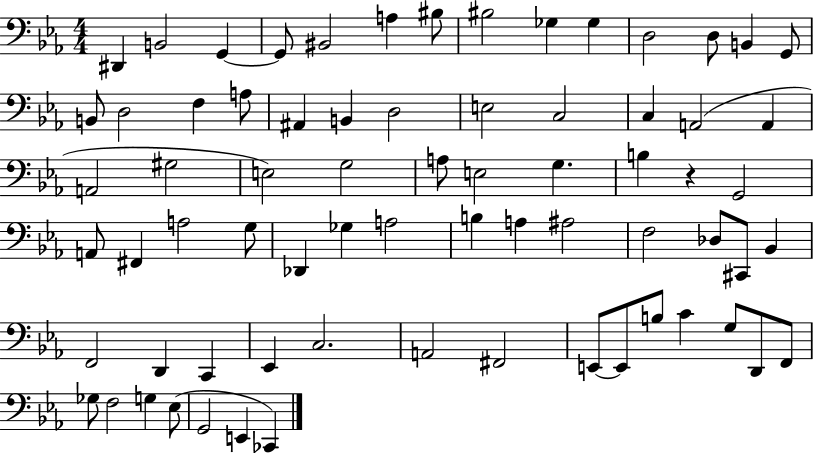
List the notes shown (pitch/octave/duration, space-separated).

D#2/q B2/h G2/q G2/e B#2/h A3/q B#3/e B#3/h Gb3/q Gb3/q D3/h D3/e B2/q G2/e B2/e D3/h F3/q A3/e A#2/q B2/q D3/h E3/h C3/h C3/q A2/h A2/q A2/h G#3/h E3/h G3/h A3/e E3/h G3/q. B3/q R/q G2/h A2/e F#2/q A3/h G3/e Db2/q Gb3/q A3/h B3/q A3/q A#3/h F3/h Db3/e C#2/e Bb2/q F2/h D2/q C2/q Eb2/q C3/h. A2/h F#2/h E2/e E2/e B3/e C4/q G3/e D2/e F2/e Gb3/e F3/h G3/q Eb3/e G2/h E2/q Cb2/q